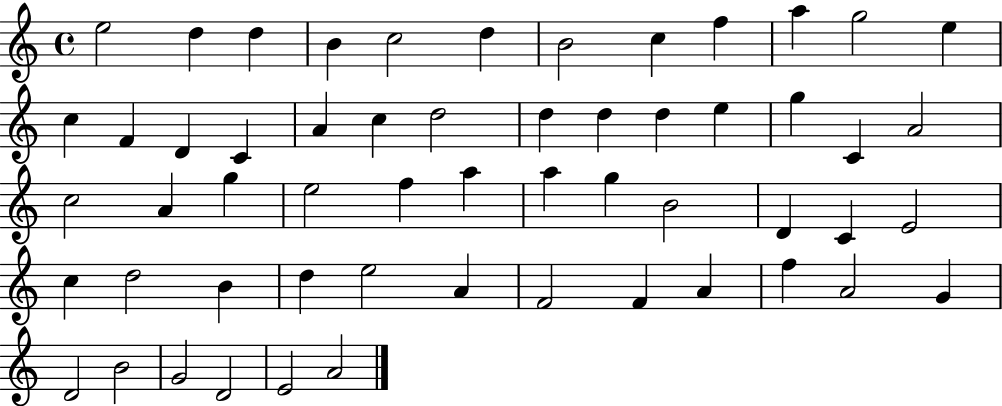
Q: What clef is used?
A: treble